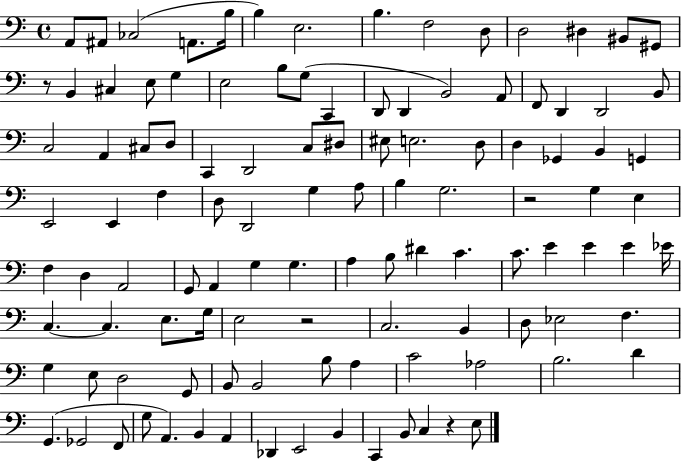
{
  \clef bass
  \time 4/4
  \defaultTimeSignature
  \key c \major
  a,8 ais,8 ces2( a,8. b16 | b4) e2. | b4. f2 d8 | d2 dis4 bis,8 gis,8 | \break r8 b,4 cis4 e8 g4 | e2 b8 g8( c,4 | d,8 d,4 b,2) a,8 | f,8 d,4 d,2 b,8 | \break c2 a,4 cis8 d8 | c,4 d,2 c8 dis8 | eis8 e2. d8 | d4 ges,4 b,4 g,4 | \break e,2 e,4 f4 | d8 d,2 g4 a8 | b4 g2. | r2 g4 e4 | \break f4 d4 a,2 | g,8 a,4 g4 g4. | a4 b8 dis'4 c'4. | c'8. e'4 e'4 e'4 ees'16 | \break c4.~ c4. e8. g16 | e2 r2 | c2. b,4 | d8 ees2 f4. | \break g4 e8 d2 g,8 | b,8 b,2 b8 a4 | c'2 aes2 | b2. d'4 | \break g,4.( ges,2 f,8 | g8 a,4.) b,4 a,4 | des,4 e,2 b,4 | c,4 b,8 c4 r4 e8 | \break \bar "|."
}